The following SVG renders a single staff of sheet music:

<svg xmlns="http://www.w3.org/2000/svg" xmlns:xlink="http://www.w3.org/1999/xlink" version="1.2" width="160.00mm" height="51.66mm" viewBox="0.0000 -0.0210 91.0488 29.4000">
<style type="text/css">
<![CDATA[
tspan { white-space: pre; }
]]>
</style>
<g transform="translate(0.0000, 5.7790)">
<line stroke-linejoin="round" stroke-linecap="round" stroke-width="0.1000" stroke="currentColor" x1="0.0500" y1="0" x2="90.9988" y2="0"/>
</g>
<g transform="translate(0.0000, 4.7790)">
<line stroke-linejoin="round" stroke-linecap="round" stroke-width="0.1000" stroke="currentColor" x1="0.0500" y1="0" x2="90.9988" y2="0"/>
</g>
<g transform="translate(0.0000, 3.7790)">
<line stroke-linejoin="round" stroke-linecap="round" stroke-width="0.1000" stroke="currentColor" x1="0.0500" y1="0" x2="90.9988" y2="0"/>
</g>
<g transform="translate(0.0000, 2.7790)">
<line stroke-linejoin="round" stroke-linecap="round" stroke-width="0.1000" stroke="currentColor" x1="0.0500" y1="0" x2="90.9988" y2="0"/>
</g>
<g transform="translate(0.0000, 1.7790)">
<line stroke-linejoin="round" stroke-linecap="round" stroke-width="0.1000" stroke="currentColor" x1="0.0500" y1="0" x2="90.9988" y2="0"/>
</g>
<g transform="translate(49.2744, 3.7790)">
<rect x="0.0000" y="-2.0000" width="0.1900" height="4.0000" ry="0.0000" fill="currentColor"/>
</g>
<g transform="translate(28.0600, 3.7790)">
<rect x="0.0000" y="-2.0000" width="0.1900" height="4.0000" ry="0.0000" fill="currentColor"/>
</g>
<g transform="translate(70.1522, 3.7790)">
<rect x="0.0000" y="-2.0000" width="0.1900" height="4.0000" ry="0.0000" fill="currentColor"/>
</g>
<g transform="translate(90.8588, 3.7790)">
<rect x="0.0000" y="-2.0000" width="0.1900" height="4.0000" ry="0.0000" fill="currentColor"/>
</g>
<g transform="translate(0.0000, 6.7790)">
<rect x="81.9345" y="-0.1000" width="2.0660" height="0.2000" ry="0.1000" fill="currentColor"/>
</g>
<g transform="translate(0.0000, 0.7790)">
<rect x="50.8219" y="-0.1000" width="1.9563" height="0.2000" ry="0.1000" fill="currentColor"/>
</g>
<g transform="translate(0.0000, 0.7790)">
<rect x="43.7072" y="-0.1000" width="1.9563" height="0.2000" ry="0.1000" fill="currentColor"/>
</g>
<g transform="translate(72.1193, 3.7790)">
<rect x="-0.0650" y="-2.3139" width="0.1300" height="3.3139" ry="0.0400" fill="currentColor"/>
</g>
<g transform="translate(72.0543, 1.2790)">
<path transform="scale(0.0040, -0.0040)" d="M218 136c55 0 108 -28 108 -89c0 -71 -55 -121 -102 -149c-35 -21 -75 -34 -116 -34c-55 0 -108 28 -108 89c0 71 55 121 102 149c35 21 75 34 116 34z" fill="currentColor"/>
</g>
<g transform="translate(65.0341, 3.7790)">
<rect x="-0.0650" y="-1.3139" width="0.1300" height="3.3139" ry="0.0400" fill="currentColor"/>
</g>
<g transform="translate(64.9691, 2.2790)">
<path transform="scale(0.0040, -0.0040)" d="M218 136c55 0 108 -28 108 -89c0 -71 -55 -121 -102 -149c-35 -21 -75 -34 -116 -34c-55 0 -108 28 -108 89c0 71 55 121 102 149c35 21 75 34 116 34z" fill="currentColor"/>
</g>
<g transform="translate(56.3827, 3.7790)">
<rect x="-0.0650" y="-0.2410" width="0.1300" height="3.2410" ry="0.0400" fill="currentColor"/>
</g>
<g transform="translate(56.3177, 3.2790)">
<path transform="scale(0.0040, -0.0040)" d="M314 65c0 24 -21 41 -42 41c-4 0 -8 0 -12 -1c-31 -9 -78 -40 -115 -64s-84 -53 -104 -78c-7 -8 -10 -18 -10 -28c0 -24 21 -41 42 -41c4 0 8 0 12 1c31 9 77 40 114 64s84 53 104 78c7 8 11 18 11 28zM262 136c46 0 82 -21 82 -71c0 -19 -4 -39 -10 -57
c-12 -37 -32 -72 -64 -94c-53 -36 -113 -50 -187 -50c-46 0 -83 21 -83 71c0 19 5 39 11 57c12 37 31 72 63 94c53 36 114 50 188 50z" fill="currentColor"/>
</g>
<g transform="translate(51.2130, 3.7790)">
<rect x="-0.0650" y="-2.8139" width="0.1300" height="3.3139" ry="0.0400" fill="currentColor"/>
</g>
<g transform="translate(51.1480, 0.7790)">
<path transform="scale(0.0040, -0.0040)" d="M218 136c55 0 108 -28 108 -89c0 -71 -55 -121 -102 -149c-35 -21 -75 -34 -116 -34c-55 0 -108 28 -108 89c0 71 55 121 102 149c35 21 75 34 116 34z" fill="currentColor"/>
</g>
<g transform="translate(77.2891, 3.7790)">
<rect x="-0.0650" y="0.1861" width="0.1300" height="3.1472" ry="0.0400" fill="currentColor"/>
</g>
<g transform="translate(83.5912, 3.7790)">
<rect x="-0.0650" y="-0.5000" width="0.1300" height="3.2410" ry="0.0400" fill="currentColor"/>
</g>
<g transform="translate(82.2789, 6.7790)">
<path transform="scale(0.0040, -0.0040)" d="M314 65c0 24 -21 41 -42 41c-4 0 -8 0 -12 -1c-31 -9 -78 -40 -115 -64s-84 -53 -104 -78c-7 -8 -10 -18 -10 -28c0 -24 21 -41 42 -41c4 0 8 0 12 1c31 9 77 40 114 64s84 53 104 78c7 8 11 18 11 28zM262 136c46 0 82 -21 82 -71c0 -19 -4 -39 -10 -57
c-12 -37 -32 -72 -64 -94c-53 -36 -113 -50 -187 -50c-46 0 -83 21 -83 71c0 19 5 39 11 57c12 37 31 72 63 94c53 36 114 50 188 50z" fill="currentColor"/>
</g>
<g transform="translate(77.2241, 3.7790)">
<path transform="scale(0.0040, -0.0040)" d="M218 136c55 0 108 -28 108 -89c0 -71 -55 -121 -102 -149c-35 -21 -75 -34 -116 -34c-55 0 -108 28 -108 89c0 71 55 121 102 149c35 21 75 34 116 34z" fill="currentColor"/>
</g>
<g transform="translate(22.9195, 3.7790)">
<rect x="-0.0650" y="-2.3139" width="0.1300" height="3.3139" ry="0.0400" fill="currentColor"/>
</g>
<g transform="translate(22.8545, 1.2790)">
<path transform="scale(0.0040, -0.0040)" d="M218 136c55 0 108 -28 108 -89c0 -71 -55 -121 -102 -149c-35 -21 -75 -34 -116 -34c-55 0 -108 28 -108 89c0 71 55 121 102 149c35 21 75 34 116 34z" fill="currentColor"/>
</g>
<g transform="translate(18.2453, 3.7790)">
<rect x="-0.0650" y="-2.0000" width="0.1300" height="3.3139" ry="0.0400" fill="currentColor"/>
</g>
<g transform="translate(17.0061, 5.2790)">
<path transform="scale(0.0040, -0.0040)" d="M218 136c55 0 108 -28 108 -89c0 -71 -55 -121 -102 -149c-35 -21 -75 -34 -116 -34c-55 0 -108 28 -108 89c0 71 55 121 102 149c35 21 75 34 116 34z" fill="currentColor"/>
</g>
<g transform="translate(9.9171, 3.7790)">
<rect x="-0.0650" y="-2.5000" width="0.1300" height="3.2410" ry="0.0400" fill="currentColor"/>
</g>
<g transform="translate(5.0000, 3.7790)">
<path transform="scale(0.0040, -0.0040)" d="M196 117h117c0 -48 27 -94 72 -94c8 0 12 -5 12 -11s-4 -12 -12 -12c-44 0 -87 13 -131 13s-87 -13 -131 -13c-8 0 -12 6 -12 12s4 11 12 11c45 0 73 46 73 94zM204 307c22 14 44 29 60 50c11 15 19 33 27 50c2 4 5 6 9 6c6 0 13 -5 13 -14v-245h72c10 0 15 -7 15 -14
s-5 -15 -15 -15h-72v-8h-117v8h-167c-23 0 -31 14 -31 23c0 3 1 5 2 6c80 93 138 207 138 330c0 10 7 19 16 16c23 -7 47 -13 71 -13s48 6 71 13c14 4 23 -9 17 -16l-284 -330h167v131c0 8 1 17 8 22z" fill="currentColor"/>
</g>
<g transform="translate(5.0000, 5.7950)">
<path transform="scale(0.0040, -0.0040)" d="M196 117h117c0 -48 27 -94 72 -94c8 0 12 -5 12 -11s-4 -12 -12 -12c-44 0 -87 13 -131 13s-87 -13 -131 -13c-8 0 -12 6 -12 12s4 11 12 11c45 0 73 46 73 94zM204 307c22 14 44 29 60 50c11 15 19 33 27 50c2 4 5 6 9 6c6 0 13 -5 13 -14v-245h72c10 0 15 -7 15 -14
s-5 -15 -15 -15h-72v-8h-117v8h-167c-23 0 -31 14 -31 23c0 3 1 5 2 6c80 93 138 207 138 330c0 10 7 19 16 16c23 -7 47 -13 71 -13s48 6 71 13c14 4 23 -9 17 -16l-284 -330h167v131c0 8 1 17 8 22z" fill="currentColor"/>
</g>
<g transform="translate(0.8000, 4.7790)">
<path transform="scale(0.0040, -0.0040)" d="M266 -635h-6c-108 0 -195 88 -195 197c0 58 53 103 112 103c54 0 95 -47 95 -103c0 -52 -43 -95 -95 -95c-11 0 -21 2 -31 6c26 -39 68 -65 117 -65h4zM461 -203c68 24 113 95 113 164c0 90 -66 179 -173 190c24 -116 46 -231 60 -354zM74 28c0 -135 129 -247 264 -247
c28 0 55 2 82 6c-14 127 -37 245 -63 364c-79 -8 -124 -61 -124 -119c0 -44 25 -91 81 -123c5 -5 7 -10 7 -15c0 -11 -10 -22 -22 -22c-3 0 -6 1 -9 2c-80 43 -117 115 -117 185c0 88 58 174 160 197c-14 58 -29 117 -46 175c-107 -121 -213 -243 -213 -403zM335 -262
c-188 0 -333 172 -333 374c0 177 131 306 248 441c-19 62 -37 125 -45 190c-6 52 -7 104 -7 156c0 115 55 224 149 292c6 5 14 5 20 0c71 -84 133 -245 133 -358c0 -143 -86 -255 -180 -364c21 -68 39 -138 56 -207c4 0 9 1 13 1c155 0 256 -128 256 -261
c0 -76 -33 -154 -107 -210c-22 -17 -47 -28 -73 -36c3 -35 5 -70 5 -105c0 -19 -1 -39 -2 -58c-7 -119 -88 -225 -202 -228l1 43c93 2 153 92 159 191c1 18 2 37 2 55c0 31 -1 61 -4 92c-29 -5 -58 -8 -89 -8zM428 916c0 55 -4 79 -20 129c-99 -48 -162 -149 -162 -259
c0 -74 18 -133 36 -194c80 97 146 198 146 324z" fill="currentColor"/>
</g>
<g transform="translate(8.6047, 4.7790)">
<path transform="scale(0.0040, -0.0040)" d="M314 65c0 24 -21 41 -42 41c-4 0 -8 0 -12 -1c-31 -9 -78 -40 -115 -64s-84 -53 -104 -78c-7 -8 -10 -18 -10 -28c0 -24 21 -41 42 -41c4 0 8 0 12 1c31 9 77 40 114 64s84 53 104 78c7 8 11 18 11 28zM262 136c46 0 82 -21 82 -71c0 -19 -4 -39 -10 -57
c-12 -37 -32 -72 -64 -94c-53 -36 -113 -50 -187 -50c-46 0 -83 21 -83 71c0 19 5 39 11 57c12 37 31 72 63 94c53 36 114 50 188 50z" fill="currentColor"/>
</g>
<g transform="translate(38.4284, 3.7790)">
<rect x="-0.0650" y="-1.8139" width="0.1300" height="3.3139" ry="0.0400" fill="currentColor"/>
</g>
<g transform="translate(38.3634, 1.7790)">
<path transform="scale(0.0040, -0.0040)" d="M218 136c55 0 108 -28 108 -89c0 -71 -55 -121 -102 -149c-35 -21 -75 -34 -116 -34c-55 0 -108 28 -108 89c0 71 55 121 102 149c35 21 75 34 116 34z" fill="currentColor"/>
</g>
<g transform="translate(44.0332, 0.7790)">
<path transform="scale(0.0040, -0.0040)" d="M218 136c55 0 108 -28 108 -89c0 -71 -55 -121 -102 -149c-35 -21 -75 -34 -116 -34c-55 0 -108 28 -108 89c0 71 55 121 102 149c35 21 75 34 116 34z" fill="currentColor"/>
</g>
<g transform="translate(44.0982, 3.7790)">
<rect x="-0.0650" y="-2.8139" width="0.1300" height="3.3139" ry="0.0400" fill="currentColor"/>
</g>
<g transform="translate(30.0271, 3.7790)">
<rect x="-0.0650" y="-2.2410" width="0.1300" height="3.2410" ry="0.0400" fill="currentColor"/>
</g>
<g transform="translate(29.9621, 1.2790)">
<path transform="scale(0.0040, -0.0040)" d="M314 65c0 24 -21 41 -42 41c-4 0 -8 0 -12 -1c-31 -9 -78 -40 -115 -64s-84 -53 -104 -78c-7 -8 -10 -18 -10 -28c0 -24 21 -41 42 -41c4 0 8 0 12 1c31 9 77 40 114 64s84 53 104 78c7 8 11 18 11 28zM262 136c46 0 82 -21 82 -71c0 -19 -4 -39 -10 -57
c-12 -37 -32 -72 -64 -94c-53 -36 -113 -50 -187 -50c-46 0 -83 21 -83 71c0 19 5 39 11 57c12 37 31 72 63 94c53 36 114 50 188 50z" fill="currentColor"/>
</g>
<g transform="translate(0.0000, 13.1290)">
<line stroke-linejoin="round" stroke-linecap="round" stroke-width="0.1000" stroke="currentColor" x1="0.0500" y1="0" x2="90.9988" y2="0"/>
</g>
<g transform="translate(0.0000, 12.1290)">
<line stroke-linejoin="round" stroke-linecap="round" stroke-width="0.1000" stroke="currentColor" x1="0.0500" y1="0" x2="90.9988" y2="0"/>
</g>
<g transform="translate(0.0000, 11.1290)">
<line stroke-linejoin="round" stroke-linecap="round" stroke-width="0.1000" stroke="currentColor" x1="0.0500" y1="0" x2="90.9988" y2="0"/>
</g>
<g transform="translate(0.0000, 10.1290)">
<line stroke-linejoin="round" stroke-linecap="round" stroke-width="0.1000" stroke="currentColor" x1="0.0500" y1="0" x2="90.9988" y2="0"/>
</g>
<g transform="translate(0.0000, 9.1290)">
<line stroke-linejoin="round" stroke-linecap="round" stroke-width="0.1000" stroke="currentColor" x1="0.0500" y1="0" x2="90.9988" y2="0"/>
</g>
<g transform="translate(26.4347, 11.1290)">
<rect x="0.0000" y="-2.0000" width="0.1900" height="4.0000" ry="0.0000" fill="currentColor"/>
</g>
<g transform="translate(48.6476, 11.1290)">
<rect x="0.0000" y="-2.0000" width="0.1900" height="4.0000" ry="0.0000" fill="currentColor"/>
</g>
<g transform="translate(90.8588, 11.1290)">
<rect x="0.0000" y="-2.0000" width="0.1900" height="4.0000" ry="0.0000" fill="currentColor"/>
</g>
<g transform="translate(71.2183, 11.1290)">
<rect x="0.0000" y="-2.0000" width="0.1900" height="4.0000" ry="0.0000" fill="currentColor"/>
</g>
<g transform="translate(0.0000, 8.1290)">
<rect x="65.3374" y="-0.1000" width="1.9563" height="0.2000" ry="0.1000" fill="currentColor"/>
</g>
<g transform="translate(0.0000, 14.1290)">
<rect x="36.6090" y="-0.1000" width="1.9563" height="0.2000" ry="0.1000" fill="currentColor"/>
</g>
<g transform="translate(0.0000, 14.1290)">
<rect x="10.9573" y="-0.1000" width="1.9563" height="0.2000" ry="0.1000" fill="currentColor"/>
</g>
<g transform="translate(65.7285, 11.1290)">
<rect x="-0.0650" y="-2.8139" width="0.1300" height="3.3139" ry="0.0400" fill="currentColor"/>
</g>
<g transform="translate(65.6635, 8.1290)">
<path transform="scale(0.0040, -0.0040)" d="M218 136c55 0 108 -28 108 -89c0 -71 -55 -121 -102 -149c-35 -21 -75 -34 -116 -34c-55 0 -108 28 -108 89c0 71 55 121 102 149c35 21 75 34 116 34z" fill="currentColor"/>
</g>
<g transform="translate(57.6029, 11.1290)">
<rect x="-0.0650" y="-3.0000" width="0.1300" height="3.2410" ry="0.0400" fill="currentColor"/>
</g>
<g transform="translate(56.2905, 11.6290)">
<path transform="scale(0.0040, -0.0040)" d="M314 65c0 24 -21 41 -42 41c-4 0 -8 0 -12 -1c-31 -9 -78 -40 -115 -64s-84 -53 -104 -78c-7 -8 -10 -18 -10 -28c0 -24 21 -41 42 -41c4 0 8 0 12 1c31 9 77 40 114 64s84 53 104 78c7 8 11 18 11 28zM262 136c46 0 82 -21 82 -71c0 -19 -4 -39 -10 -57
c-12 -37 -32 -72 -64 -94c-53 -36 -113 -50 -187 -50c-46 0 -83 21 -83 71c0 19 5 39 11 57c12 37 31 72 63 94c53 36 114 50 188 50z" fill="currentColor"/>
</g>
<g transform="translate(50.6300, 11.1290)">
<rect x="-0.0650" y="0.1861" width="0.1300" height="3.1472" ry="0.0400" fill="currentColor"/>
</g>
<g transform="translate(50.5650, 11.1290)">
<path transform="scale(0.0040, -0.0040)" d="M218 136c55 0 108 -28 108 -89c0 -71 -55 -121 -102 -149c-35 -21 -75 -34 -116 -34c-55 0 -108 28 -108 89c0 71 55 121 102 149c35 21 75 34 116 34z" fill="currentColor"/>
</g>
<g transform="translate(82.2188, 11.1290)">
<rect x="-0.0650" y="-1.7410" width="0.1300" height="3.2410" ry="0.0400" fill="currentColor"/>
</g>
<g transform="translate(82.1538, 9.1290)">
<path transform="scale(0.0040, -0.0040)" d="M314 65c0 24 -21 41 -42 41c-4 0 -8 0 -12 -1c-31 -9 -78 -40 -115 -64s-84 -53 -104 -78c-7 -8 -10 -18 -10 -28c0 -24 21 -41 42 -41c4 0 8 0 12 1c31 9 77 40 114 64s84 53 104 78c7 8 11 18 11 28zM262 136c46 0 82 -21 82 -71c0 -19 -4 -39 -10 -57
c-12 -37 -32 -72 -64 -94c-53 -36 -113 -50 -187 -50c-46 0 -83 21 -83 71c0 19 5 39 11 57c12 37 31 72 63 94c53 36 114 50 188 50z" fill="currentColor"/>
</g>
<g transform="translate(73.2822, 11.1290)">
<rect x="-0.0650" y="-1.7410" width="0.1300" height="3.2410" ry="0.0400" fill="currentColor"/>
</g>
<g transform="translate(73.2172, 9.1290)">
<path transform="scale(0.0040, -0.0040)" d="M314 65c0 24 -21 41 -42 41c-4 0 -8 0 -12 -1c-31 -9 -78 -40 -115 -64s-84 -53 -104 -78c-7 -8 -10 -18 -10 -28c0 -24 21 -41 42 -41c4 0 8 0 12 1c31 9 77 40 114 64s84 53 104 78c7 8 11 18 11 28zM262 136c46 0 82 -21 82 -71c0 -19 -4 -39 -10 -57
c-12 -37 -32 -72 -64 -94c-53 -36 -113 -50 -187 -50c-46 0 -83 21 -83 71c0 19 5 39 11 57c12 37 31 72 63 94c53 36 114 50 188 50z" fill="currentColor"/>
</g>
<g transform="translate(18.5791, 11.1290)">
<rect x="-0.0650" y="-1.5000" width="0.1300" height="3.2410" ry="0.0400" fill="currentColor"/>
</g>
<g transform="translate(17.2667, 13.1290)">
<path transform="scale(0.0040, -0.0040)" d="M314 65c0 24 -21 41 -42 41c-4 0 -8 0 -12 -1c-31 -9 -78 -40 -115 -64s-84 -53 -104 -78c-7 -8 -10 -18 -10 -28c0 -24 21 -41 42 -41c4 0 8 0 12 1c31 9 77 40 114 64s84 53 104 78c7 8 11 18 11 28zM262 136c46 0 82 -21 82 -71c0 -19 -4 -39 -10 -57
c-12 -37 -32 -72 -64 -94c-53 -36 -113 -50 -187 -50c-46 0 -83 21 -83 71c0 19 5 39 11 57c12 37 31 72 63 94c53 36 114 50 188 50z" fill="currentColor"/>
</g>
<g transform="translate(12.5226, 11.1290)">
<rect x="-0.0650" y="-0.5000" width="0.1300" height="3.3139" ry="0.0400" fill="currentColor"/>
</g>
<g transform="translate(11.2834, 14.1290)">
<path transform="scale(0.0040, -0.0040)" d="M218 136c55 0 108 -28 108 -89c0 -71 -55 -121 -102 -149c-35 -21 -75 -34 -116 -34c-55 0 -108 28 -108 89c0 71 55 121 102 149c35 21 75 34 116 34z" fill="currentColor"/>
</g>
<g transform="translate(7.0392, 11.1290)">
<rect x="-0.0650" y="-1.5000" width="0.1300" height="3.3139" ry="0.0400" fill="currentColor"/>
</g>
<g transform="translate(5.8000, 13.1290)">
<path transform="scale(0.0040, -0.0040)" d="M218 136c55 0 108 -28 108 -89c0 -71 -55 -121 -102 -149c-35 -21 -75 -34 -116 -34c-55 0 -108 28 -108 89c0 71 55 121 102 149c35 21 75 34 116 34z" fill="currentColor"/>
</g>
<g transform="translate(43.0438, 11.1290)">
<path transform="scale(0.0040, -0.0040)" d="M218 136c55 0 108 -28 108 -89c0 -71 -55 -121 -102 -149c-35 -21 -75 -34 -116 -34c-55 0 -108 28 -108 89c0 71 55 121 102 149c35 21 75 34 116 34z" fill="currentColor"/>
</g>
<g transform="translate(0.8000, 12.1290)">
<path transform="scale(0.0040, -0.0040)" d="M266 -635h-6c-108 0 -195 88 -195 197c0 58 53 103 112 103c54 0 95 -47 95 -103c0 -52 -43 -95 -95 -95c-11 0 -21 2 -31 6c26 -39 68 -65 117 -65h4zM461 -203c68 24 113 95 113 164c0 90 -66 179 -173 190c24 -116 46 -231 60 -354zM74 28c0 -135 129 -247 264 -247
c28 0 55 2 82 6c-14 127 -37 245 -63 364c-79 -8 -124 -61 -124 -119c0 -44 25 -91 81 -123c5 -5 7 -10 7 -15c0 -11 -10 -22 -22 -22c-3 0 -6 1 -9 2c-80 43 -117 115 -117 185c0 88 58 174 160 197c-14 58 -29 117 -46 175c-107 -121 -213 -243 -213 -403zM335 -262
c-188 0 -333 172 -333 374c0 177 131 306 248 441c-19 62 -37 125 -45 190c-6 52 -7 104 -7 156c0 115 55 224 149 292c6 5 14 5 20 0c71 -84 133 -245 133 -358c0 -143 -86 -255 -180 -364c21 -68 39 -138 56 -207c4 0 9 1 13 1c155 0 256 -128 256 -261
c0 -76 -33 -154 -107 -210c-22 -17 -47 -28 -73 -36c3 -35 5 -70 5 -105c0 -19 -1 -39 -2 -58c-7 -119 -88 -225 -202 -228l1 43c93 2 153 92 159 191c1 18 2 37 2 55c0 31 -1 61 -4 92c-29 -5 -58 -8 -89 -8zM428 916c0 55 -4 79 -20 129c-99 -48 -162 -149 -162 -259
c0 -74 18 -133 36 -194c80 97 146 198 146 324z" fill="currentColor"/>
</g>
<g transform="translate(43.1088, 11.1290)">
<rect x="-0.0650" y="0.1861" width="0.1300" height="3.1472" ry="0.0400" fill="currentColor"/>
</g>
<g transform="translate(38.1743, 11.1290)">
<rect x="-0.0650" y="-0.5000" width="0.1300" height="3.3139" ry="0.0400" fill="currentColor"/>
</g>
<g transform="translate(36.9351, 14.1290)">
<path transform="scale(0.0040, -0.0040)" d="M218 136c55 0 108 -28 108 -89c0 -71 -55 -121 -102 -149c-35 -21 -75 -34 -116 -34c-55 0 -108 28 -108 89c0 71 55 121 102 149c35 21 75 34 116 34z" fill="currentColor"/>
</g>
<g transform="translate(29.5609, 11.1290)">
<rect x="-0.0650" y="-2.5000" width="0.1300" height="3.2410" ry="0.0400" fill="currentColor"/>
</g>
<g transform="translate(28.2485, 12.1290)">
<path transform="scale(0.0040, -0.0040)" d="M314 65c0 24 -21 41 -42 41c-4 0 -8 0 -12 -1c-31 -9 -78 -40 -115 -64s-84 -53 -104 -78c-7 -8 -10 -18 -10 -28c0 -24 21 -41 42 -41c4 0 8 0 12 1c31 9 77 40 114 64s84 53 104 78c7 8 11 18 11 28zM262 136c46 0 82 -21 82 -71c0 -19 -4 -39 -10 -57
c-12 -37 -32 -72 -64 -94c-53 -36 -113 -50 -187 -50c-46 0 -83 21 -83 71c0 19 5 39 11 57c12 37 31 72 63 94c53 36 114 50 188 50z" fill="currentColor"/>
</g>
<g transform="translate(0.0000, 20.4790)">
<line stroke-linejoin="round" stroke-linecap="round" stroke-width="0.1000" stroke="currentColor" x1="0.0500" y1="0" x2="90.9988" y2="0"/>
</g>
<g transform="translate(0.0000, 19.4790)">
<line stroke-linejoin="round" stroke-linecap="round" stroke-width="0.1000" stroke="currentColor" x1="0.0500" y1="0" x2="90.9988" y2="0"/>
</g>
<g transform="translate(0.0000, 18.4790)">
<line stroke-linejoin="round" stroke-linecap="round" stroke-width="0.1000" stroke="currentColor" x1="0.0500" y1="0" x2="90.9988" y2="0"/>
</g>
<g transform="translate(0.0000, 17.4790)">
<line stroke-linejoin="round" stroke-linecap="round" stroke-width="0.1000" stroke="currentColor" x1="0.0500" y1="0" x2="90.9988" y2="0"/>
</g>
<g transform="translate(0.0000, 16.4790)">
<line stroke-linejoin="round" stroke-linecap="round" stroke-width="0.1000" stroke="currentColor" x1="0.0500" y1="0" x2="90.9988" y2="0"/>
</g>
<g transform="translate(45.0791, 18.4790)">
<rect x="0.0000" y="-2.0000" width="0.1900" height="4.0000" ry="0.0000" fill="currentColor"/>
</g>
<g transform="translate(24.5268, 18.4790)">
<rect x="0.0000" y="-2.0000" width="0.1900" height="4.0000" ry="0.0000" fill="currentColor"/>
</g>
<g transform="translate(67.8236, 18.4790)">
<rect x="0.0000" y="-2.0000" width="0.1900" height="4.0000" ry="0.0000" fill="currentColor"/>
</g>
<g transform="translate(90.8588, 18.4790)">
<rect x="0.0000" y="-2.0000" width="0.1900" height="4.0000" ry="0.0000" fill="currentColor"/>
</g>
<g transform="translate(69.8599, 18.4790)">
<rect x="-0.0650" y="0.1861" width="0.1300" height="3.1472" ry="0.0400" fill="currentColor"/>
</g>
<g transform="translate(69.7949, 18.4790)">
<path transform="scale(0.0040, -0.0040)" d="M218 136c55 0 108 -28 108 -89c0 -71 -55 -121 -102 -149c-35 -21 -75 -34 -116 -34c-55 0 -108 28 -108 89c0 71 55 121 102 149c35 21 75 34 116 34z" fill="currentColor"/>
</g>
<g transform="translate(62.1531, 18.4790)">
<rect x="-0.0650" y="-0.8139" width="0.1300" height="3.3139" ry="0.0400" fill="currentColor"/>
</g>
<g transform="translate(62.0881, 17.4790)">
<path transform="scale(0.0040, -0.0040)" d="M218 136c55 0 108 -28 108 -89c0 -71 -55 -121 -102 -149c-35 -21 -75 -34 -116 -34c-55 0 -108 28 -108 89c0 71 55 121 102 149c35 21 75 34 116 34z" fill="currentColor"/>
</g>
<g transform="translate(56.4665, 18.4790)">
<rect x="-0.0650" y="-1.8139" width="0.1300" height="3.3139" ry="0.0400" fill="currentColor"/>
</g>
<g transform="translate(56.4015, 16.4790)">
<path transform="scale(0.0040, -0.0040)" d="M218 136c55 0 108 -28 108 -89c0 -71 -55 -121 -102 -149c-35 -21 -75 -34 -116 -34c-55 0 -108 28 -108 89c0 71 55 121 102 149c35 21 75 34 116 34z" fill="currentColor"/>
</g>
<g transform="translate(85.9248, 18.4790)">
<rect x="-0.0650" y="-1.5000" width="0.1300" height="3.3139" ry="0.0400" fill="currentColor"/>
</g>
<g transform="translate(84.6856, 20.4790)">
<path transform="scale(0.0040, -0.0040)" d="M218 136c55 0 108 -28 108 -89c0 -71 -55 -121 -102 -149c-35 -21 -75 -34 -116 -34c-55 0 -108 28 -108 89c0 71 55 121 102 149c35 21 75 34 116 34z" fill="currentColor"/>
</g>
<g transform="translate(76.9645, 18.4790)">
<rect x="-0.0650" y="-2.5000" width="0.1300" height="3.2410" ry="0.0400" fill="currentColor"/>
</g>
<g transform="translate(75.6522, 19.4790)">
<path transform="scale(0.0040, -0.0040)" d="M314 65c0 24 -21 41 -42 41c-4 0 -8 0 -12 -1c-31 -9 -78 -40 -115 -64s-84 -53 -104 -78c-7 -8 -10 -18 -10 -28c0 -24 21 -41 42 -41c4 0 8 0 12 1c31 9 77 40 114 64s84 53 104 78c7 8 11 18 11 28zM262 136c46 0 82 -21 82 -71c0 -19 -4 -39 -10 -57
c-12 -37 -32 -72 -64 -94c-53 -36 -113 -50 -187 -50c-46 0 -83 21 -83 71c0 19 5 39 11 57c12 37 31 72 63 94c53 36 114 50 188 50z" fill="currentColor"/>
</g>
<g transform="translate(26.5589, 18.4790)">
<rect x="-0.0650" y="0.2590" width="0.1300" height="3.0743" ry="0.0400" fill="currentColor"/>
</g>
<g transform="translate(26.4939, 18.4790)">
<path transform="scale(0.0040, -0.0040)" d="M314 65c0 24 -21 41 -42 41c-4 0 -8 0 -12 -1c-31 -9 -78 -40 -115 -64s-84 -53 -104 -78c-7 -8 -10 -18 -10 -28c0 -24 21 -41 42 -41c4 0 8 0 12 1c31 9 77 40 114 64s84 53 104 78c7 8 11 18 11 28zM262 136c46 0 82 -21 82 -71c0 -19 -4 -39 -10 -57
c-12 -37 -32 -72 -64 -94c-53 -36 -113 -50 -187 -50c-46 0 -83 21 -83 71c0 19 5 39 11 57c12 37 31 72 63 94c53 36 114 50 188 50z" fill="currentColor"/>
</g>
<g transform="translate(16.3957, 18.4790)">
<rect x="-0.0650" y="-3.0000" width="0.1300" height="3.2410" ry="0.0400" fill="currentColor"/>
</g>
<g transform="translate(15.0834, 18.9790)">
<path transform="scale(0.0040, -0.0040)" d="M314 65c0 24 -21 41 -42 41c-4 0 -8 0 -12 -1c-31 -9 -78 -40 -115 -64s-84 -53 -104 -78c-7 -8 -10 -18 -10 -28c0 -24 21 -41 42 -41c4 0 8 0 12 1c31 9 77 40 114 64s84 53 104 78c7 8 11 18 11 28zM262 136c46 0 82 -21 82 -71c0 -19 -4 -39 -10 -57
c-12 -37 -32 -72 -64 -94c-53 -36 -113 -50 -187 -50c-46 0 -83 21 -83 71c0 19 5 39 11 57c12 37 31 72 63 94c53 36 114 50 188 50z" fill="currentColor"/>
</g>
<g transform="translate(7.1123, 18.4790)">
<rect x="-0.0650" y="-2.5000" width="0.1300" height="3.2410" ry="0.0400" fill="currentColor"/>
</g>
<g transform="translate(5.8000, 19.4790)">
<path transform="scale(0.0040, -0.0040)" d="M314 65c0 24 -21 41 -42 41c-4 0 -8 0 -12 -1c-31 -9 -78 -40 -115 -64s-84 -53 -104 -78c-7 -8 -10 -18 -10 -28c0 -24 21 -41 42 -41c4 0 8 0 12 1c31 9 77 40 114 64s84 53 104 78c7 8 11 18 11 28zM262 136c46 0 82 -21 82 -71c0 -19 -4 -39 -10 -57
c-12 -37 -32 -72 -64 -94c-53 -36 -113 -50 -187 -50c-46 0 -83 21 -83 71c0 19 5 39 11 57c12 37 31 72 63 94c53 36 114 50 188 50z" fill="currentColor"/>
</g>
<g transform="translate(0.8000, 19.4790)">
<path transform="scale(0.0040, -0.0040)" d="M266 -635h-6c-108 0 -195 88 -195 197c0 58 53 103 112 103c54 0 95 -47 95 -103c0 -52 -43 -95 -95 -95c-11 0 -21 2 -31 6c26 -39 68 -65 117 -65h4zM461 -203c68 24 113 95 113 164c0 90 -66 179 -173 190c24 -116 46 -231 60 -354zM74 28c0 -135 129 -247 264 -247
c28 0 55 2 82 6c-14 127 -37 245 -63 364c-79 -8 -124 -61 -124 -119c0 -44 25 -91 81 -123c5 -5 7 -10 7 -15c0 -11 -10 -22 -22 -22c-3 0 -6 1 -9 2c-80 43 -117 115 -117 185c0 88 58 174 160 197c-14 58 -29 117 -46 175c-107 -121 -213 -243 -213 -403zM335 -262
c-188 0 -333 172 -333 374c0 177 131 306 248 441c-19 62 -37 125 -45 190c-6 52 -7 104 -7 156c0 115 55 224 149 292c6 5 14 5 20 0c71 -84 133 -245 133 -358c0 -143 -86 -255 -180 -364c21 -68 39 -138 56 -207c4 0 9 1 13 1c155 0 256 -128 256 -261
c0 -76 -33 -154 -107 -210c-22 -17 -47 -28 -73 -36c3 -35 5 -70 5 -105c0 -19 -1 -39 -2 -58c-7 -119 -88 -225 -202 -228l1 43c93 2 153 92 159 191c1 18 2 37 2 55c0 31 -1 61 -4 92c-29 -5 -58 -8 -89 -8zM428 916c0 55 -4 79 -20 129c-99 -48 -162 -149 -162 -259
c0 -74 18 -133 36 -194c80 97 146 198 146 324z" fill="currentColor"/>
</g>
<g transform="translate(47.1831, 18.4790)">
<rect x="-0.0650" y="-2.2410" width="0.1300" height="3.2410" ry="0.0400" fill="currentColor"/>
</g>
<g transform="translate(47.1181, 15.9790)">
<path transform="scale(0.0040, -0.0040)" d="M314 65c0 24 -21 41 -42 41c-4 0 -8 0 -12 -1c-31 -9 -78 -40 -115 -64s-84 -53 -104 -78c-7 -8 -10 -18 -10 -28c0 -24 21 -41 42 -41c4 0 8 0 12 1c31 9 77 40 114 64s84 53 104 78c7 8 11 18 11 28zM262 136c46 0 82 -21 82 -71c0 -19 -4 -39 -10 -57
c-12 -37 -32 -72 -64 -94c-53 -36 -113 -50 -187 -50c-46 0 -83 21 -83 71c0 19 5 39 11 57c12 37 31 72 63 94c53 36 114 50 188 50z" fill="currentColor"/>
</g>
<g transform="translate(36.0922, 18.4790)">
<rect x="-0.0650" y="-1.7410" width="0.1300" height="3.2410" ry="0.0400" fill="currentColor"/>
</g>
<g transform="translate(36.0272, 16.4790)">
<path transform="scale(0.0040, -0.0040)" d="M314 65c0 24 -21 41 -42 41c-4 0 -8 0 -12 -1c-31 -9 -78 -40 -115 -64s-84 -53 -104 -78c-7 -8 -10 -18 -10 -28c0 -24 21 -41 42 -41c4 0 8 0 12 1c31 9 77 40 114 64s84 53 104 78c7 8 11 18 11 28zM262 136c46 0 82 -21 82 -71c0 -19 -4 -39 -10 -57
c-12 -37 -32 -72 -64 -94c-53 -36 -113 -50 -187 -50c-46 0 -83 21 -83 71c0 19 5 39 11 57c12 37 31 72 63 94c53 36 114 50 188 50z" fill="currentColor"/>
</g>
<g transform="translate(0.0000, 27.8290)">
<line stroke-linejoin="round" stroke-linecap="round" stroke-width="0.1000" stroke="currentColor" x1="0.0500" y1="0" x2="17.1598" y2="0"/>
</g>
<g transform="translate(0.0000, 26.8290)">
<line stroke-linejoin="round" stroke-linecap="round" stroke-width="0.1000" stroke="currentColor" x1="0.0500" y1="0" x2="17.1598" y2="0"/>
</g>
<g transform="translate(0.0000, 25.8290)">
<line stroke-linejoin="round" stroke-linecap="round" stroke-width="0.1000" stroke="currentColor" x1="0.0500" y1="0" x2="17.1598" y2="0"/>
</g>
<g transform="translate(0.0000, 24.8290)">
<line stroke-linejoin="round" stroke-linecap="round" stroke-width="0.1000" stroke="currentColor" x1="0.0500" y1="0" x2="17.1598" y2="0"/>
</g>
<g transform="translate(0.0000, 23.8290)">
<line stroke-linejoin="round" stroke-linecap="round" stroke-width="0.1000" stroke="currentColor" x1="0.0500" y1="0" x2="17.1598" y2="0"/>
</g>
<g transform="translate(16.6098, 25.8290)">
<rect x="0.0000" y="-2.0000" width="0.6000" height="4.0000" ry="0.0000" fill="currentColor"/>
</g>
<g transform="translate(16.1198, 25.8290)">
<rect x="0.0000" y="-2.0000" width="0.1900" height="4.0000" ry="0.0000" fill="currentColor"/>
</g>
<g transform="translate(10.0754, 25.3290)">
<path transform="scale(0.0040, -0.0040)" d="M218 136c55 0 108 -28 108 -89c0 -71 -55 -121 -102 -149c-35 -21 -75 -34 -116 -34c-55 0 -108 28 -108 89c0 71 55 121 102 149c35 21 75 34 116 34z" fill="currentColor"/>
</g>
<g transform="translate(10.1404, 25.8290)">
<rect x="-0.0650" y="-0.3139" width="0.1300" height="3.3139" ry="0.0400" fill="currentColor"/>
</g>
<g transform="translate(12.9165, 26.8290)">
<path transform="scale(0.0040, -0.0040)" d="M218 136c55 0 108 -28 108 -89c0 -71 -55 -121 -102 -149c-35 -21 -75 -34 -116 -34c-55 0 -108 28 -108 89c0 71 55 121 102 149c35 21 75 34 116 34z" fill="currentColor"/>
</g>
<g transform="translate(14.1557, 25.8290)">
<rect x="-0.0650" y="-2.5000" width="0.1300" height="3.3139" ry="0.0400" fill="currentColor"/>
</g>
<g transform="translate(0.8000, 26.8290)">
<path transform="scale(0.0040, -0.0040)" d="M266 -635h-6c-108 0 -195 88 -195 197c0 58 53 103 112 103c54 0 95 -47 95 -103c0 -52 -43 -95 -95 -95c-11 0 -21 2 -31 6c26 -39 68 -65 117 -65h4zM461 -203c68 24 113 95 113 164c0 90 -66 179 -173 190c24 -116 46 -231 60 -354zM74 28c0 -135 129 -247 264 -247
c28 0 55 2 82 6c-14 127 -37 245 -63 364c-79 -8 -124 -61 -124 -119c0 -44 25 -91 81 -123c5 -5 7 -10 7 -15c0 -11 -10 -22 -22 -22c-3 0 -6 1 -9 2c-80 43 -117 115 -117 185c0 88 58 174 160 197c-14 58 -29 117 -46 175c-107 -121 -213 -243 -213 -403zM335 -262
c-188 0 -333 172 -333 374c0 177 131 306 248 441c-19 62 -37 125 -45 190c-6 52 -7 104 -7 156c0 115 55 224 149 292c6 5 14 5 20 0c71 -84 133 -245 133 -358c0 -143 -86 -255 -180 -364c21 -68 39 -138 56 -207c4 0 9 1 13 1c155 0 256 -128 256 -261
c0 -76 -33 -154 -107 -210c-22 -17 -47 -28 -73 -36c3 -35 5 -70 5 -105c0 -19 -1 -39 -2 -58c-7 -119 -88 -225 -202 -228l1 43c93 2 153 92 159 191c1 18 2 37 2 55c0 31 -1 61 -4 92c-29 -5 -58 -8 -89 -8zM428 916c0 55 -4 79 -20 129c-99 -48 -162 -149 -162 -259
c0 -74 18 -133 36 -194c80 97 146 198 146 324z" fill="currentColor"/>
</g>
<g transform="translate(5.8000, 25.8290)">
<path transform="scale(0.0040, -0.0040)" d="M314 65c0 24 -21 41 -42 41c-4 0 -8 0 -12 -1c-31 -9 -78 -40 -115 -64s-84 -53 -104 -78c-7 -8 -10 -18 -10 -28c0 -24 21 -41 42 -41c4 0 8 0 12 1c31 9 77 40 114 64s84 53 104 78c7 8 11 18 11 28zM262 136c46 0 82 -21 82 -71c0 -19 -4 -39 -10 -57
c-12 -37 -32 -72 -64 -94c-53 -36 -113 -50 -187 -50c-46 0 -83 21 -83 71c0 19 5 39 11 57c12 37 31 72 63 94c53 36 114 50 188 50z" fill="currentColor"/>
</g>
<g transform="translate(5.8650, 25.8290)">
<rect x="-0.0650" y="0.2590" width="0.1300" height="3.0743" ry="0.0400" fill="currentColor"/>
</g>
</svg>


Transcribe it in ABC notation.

X:1
T:
M:4/4
L:1/8
K:C
G4 F2 g2 | g4 f2 a2 | a2 c4 e2 | g2 B2 C4 |
E2 C2 E4 | G4 C2 B2 | B2 A4 a2 | f4 f4 |
G4 A4 | B4 f4 | g4 f2 d2 | B2 G4 E2 |
B4 c2 G2 |]